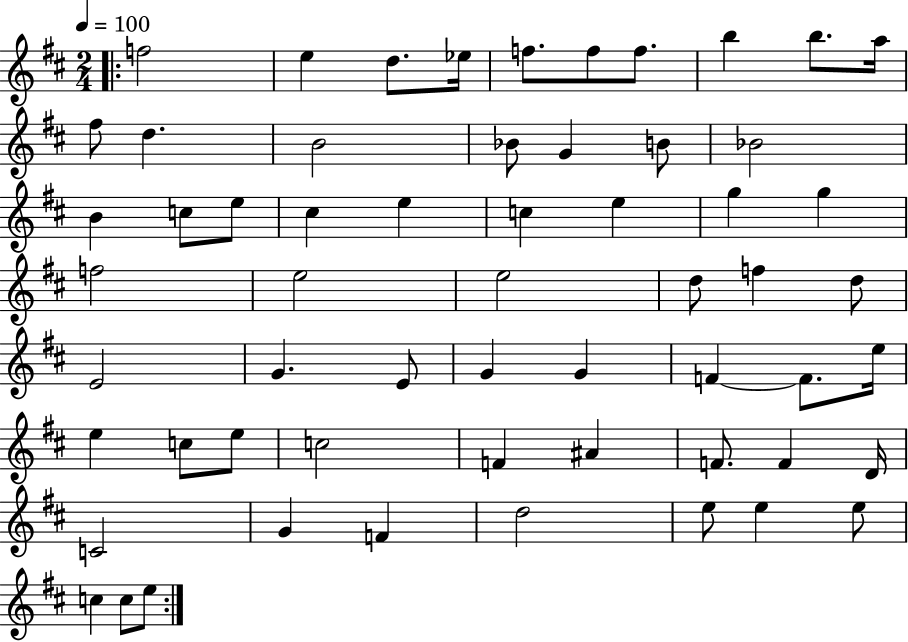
{
  \clef treble
  \numericTimeSignature
  \time 2/4
  \key d \major
  \tempo 4 = 100
  \repeat volta 2 { \bar ".|:" f''2 | e''4 d''8. ees''16 | f''8. f''8 f''8. | b''4 b''8. a''16 | \break fis''8 d''4. | b'2 | bes'8 g'4 b'8 | bes'2 | \break b'4 c''8 e''8 | cis''4 e''4 | c''4 e''4 | g''4 g''4 | \break f''2 | e''2 | e''2 | d''8 f''4 d''8 | \break e'2 | g'4. e'8 | g'4 g'4 | f'4~ f'8. e''16 | \break e''4 c''8 e''8 | c''2 | f'4 ais'4 | f'8. f'4 d'16 | \break c'2 | g'4 f'4 | d''2 | e''8 e''4 e''8 | \break c''4 c''8 e''8 | }
}